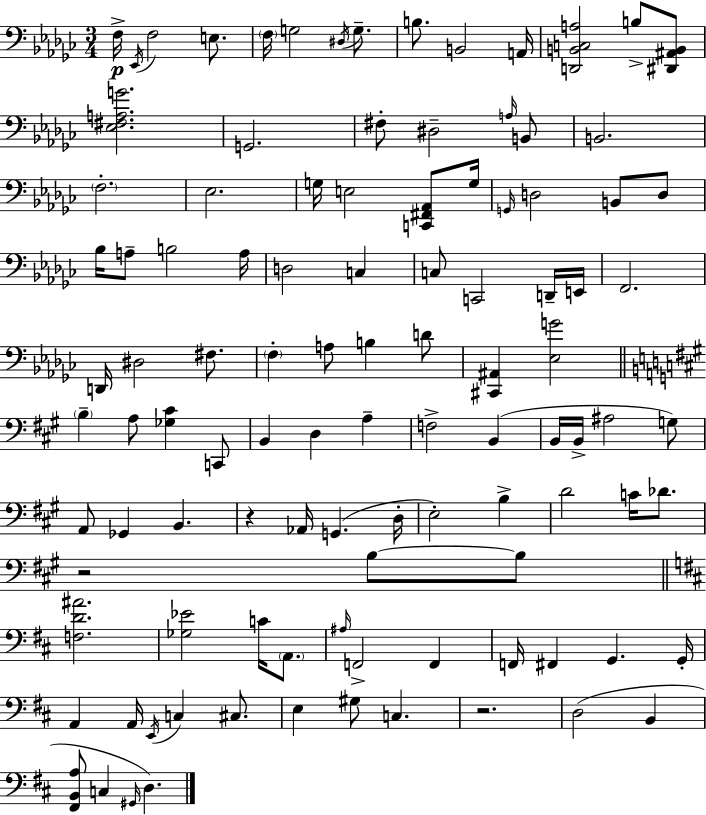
{
  \clef bass
  \numericTimeSignature
  \time 3/4
  \key ees \minor
  f16->\p \acciaccatura { ees,16 } f2 e8. | \parenthesize f16 g2 \acciaccatura { dis16 } g8.-- | b8. b,2 a,16 | <d, b, c a>2 b8-> <dis, ais, b,>8 | \break <ees fis a g'>2. | g,2. | fis8-. dis2-- \grace { a16 } b,8 | b,2. | \break \parenthesize f2.-. | ees2. | g16 e2 <c, fis, aes,>8 g16 | \grace { g,16 } d2 b,8 d8 | \break bes16 a8-- b2 a16 | d2 c4 | c8 c,2 d,16-- e,16 | f,2. | \break d,16 dis2 fis8. | \parenthesize f4-. a8 b4 d'8 | <cis, ais,>4 <ees g'>2 | \bar "||" \break \key a \major \parenthesize b4-- a8 <ges cis'>4 c,8 | b,4 d4 a4-- | f2-> b,4( | b,16 b,16-> ais2 g8) | \break a,8 ges,4 b,4. | r4 aes,16 g,4.( d16-. | e2-.) b4-> | d'2 c'16 des'8. | \break r2 b8~ b8 | \bar "||" \break \key d \major <f d' ais'>2. | <ges ees'>2 c'16 \parenthesize a,8. | \grace { ais16 } f,2-> f,4 | f,16 fis,4 g,4. g,16-. | \break a,4 a,16 \acciaccatura { e,16 } c4 cis8. | e4 gis8 c4. | r2. | d2( b,4 | \break <fis, b, a>8 c4 \grace { gis,16 } d4.) | \bar "|."
}